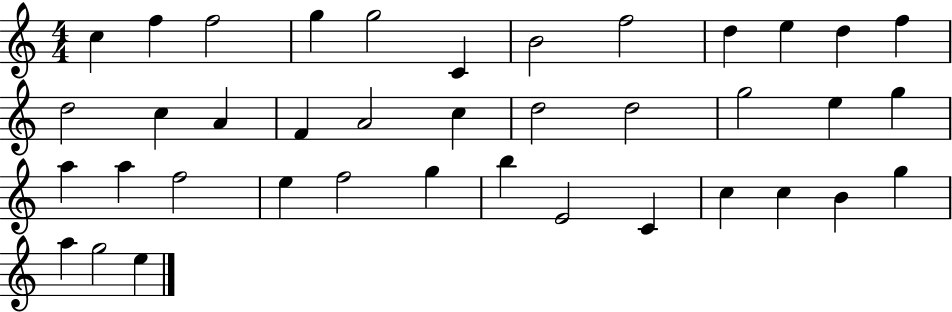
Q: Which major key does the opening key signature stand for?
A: C major